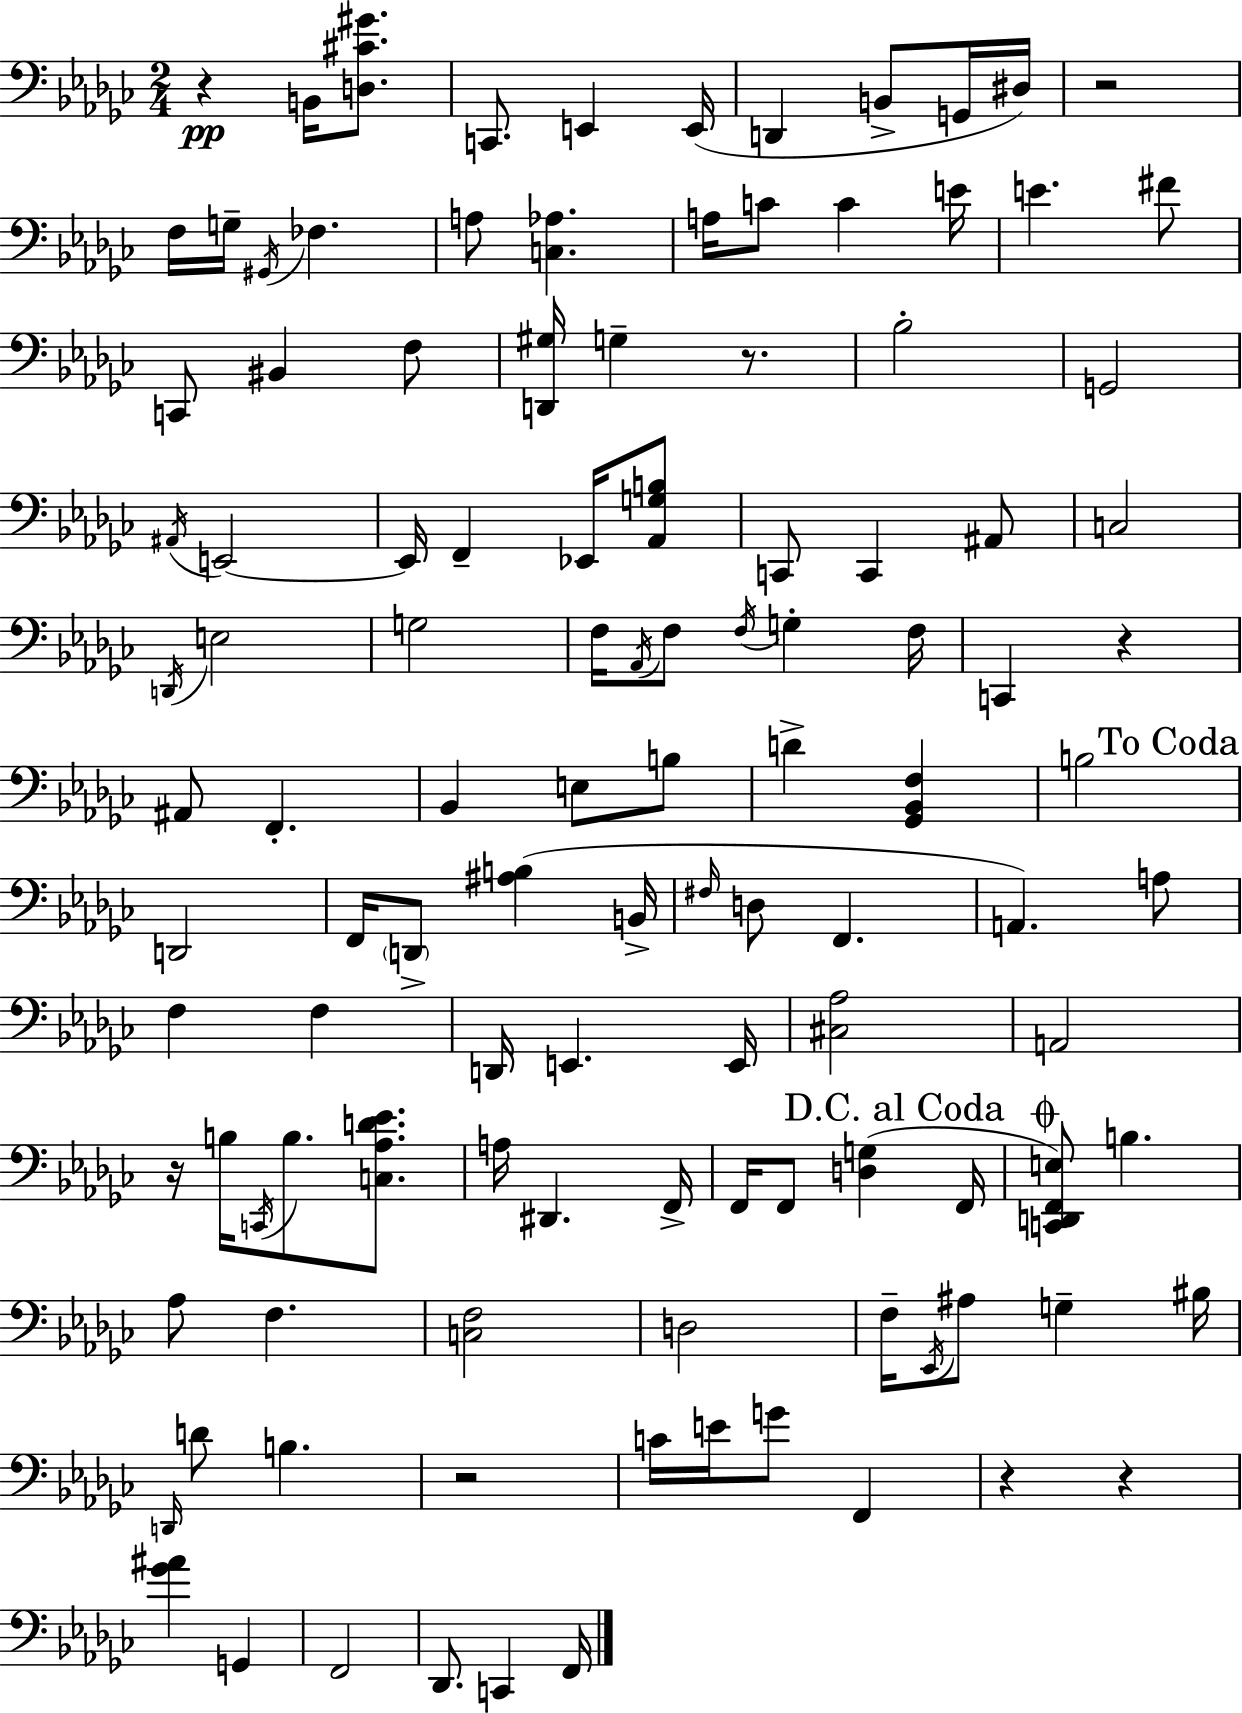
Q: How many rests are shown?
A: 8